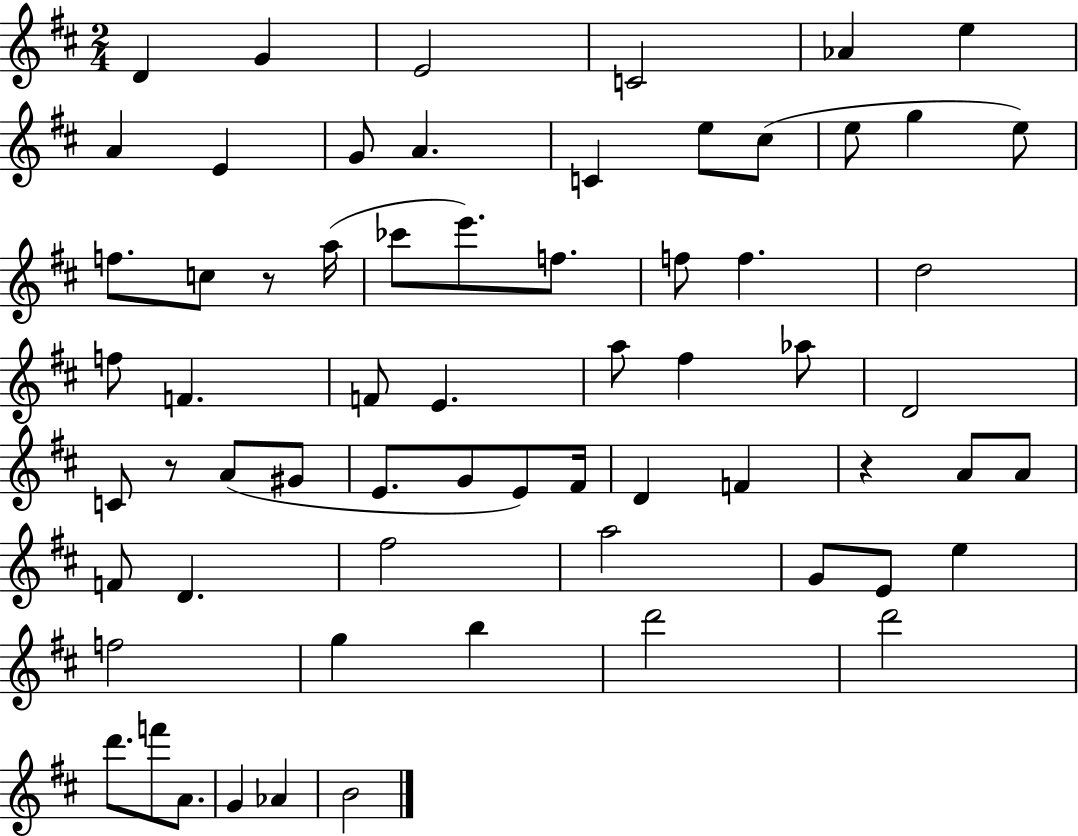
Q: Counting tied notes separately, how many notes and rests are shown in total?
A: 65